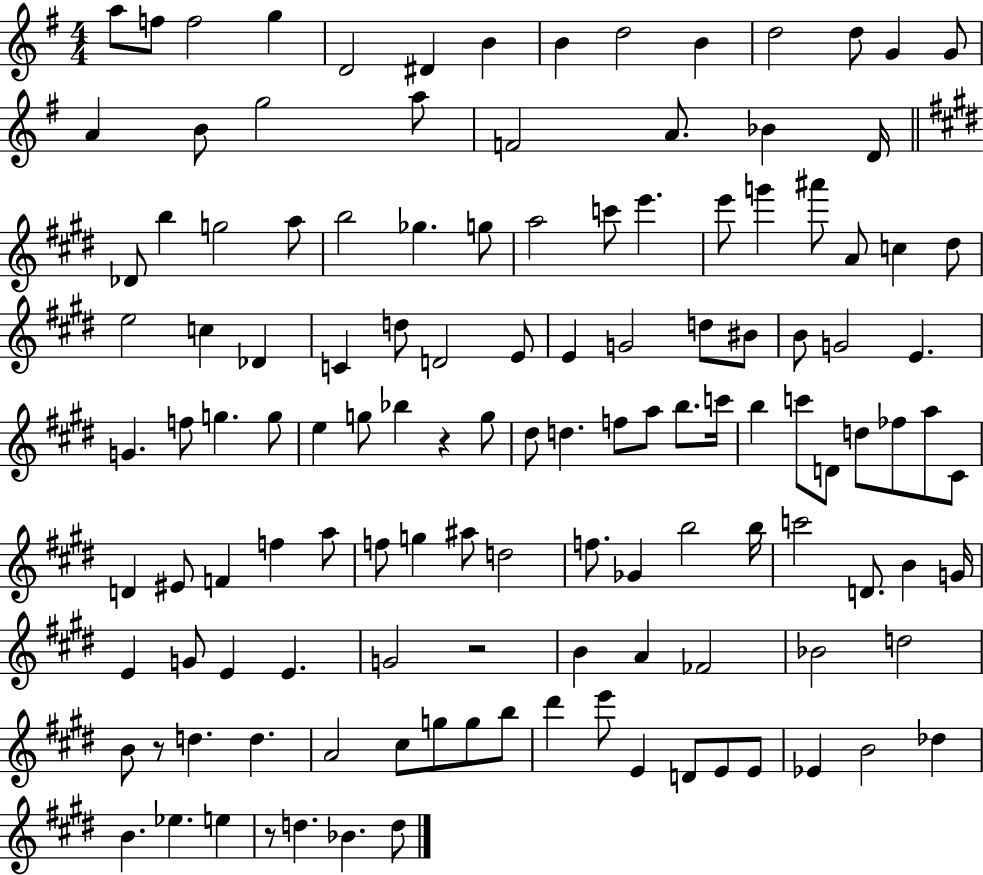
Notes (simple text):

A5/e F5/e F5/h G5/q D4/h D#4/q B4/q B4/q D5/h B4/q D5/h D5/e G4/q G4/e A4/q B4/e G5/h A5/e F4/h A4/e. Bb4/q D4/s Db4/e B5/q G5/h A5/e B5/h Gb5/q. G5/e A5/h C6/e E6/q. E6/e G6/q A#6/e A4/e C5/q D#5/e E5/h C5/q Db4/q C4/q D5/e D4/h E4/e E4/q G4/h D5/e B#4/e B4/e G4/h E4/q. G4/q. F5/e G5/q. G5/e E5/q G5/e Bb5/q R/q G5/e D#5/e D5/q. F5/e A5/e B5/e. C6/s B5/q C6/e D4/e D5/e Fb5/e A5/e C#4/e D4/q E#4/e F4/q F5/q A5/e F5/e G5/q A#5/e D5/h F5/e. Gb4/q B5/h B5/s C6/h D4/e. B4/q G4/s E4/q G4/e E4/q E4/q. G4/h R/h B4/q A4/q Fb4/h Bb4/h D5/h B4/e R/e D5/q. D5/q. A4/h C#5/e G5/e G5/e B5/e D#6/q E6/e E4/q D4/e E4/e E4/e Eb4/q B4/h Db5/q B4/q. Eb5/q. E5/q R/e D5/q. Bb4/q. D5/e